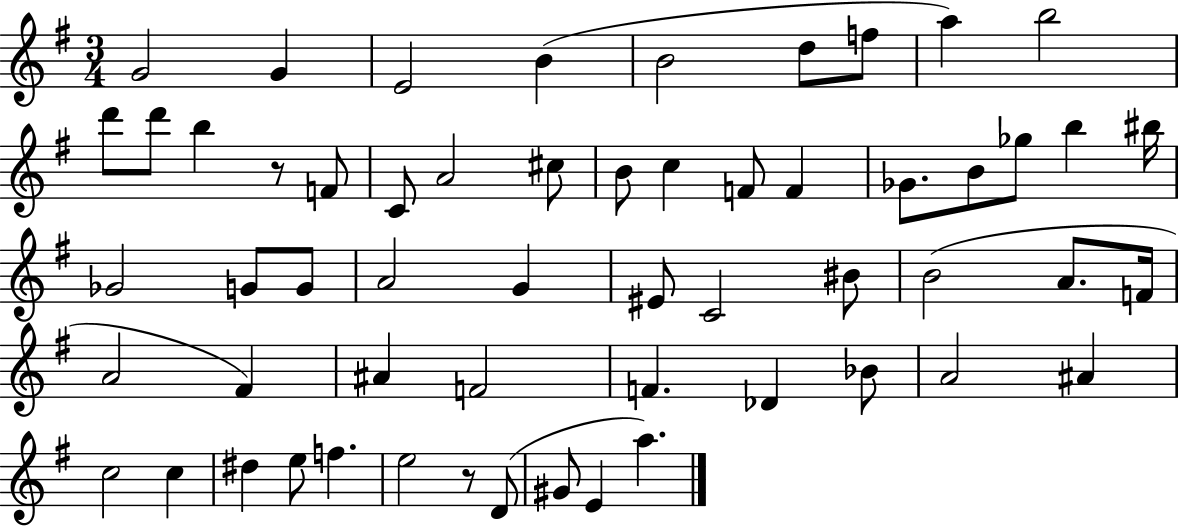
G4/h G4/q E4/h B4/q B4/h D5/e F5/e A5/q B5/h D6/e D6/e B5/q R/e F4/e C4/e A4/h C#5/e B4/e C5/q F4/e F4/q Gb4/e. B4/e Gb5/e B5/q B#5/s Gb4/h G4/e G4/e A4/h G4/q E#4/e C4/h B#4/e B4/h A4/e. F4/s A4/h F#4/q A#4/q F4/h F4/q. Db4/q Bb4/e A4/h A#4/q C5/h C5/q D#5/q E5/e F5/q. E5/h R/e D4/e G#4/e E4/q A5/q.